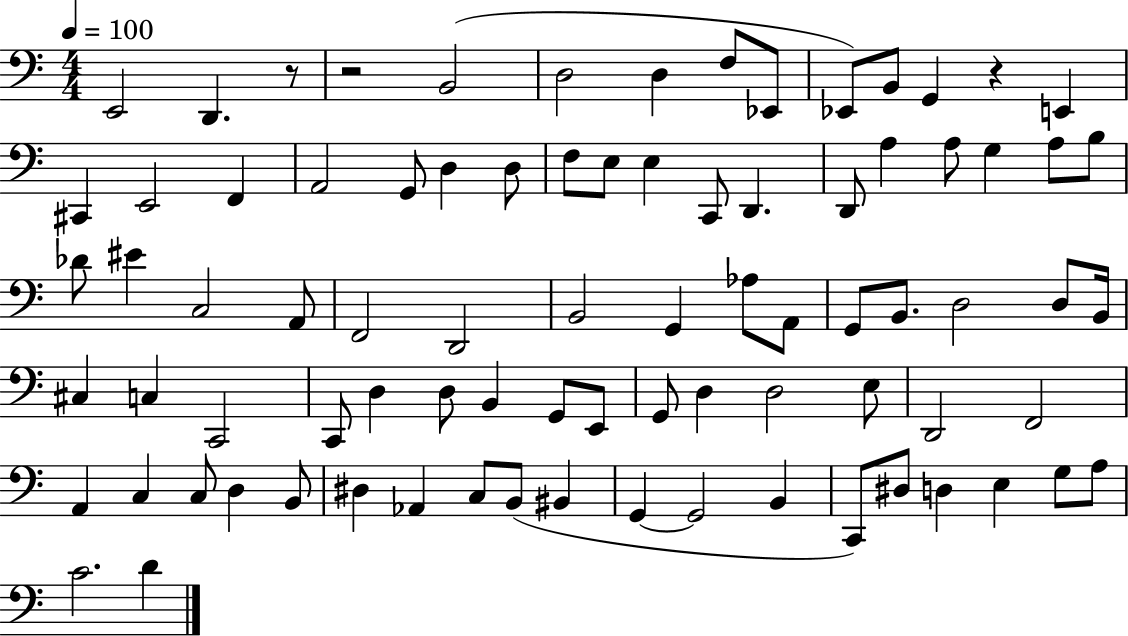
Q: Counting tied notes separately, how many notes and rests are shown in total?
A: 83